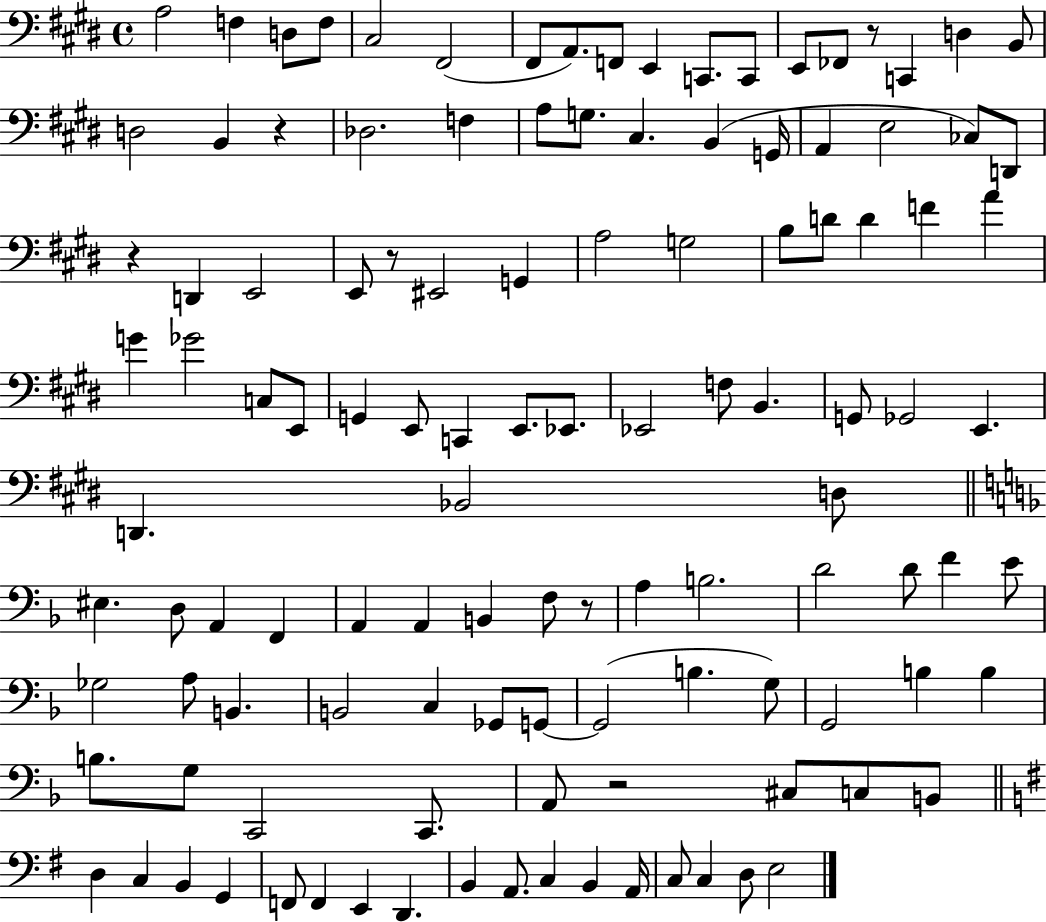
A3/h F3/q D3/e F3/e C#3/h F#2/h F#2/e A2/e. F2/e E2/q C2/e. C2/e E2/e Fb2/e R/e C2/q D3/q B2/e D3/h B2/q R/q Db3/h. F3/q A3/e G3/e. C#3/q. B2/q G2/s A2/q E3/h Cb3/e D2/e R/q D2/q E2/h E2/e R/e E#2/h G2/q A3/h G3/h B3/e D4/e D4/q F4/q A4/q G4/q Gb4/h C3/e E2/e G2/q E2/e C2/q E2/e. Eb2/e. Eb2/h F3/e B2/q. G2/e Gb2/h E2/q. D2/q. Bb2/h D3/e E#3/q. D3/e A2/q F2/q A2/q A2/q B2/q F3/e R/e A3/q B3/h. D4/h D4/e F4/q E4/e Gb3/h A3/e B2/q. B2/h C3/q Gb2/e G2/e G2/h B3/q. G3/e G2/h B3/q B3/q B3/e. G3/e C2/h C2/e. A2/e R/h C#3/e C3/e B2/e D3/q C3/q B2/q G2/q F2/e F2/q E2/q D2/q. B2/q A2/e. C3/q B2/q A2/s C3/e C3/q D3/e E3/h